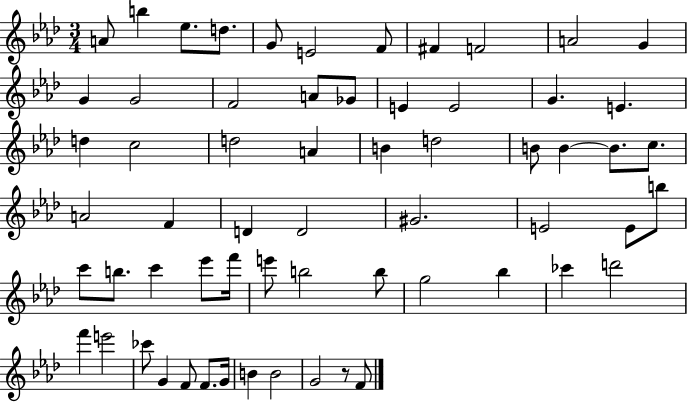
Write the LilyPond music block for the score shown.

{
  \clef treble
  \numericTimeSignature
  \time 3/4
  \key aes \major
  a'8 b''4 ees''8. d''8. | g'8 e'2 f'8 | fis'4 f'2 | a'2 g'4 | \break g'4 g'2 | f'2 a'8 ges'8 | e'4 e'2 | g'4. e'4. | \break d''4 c''2 | d''2 a'4 | b'4 d''2 | b'8 b'4~ b'8. c''8. | \break a'2 f'4 | d'4 d'2 | gis'2. | e'2 e'8 b''8 | \break c'''8 b''8. c'''4 ees'''8 f'''16 | e'''8 b''2 b''8 | g''2 bes''4 | ces'''4 d'''2 | \break f'''4 e'''2 | ces'''8 g'4 f'8 f'8. g'16 | b'4 b'2 | g'2 r8 f'8 | \break \bar "|."
}